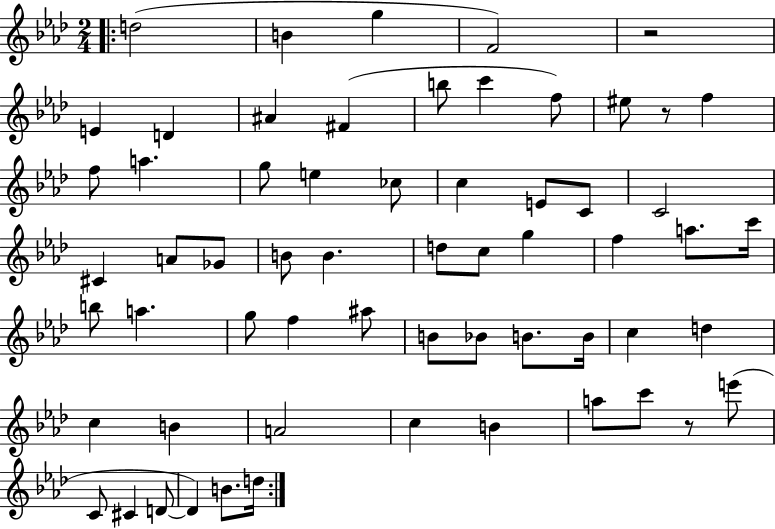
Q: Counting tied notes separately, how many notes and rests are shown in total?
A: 61